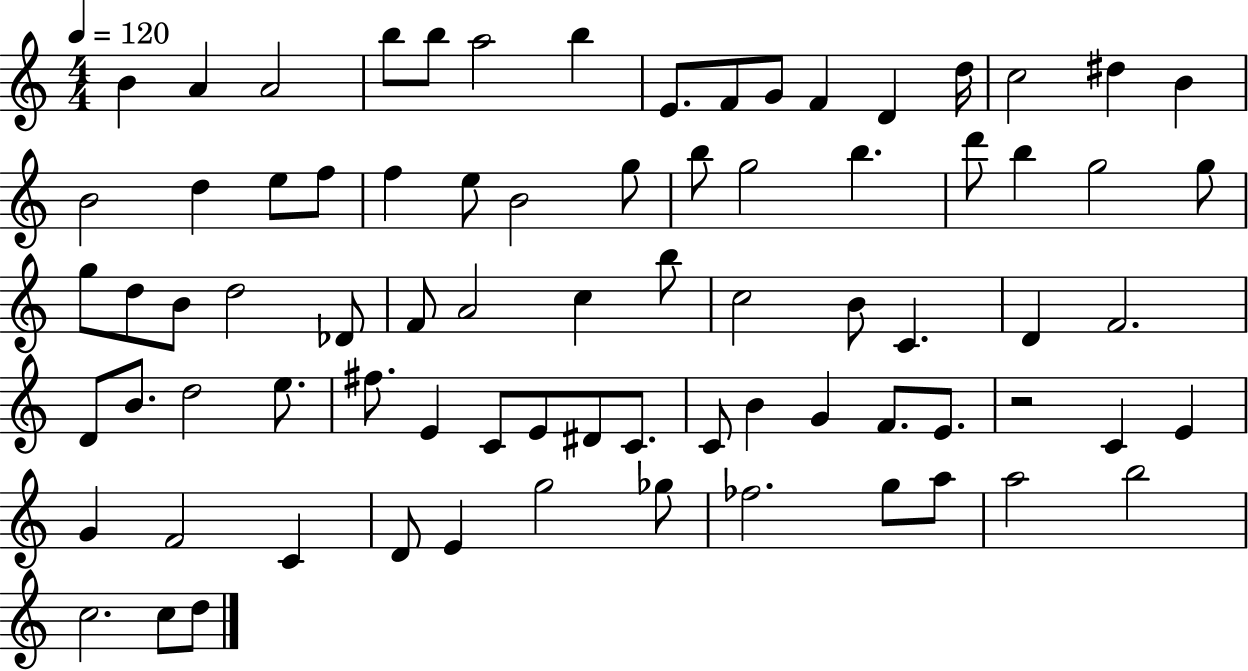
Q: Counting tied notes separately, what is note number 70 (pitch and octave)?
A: Fb5